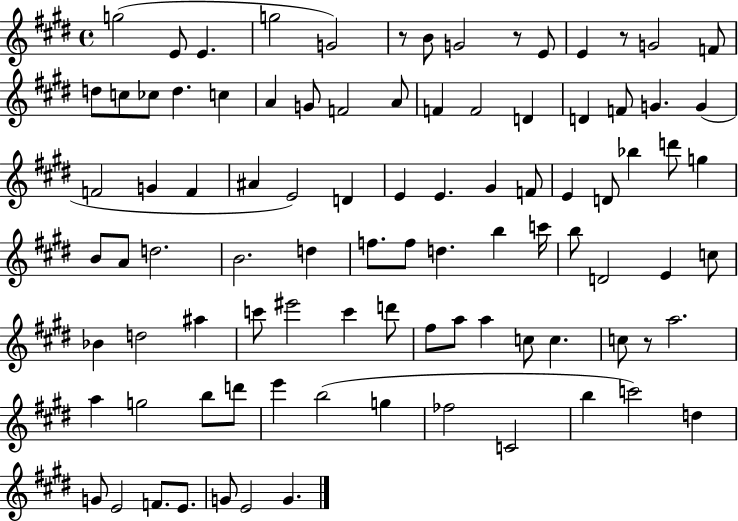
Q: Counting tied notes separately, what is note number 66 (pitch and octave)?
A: A5